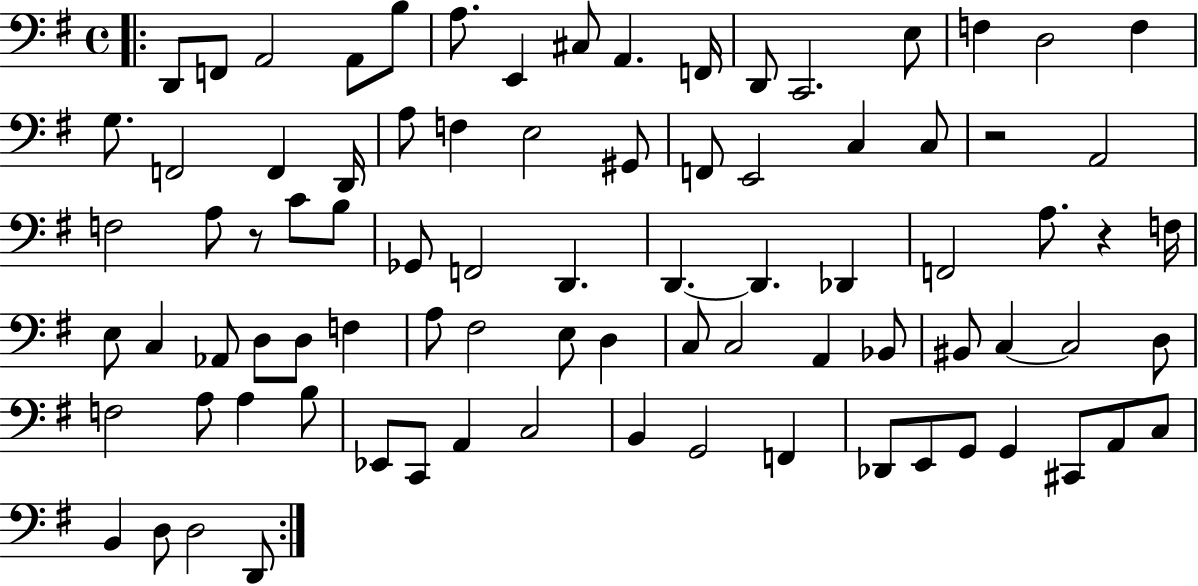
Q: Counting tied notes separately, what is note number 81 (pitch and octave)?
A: D3